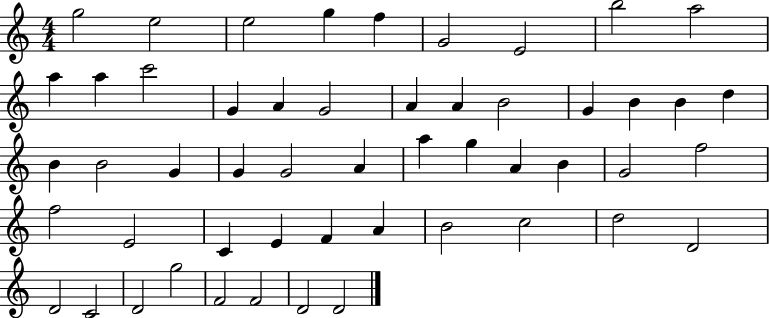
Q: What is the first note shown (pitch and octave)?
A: G5